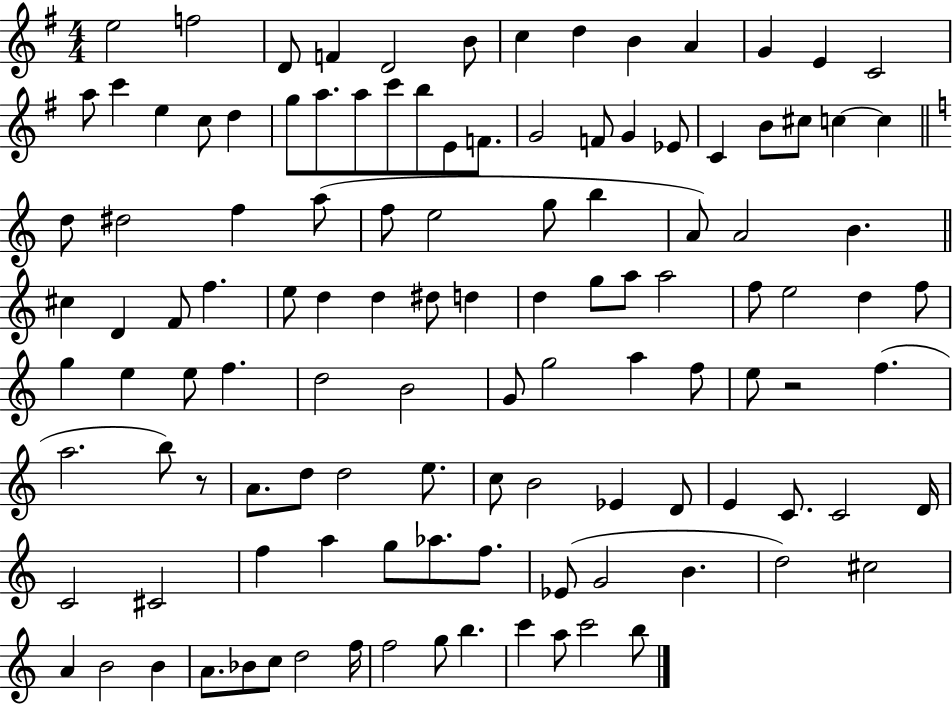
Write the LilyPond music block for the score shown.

{
  \clef treble
  \numericTimeSignature
  \time 4/4
  \key g \major
  e''2 f''2 | d'8 f'4 d'2 b'8 | c''4 d''4 b'4 a'4 | g'4 e'4 c'2 | \break a''8 c'''4 e''4 c''8 d''4 | g''8 a''8. a''8 c'''8 b''8 e'8 f'8. | g'2 f'8 g'4 ees'8 | c'4 b'8 cis''8 c''4~ c''4 | \break \bar "||" \break \key c \major d''8 dis''2 f''4 a''8( | f''8 e''2 g''8 b''4 | a'8) a'2 b'4. | \bar "||" \break \key c \major cis''4 d'4 f'8 f''4. | e''8 d''4 d''4 dis''8 d''4 | d''4 g''8 a''8 a''2 | f''8 e''2 d''4 f''8 | \break g''4 e''4 e''8 f''4. | d''2 b'2 | g'8 g''2 a''4 f''8 | e''8 r2 f''4.( | \break a''2. b''8) r8 | a'8. d''8 d''2 e''8. | c''8 b'2 ees'4 d'8 | e'4 c'8. c'2 d'16 | \break c'2 cis'2 | f''4 a''4 g''8 aes''8. f''8. | ees'8( g'2 b'4. | d''2) cis''2 | \break a'4 b'2 b'4 | a'8. bes'8 c''8 d''2 f''16 | f''2 g''8 b''4. | c'''4 a''8 c'''2 b''8 | \break \bar "|."
}